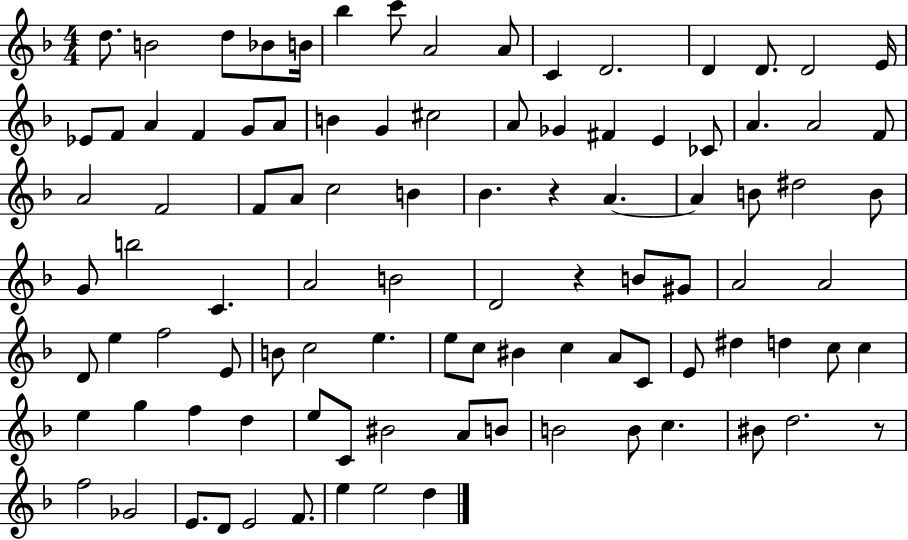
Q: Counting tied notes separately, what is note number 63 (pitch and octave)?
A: C5